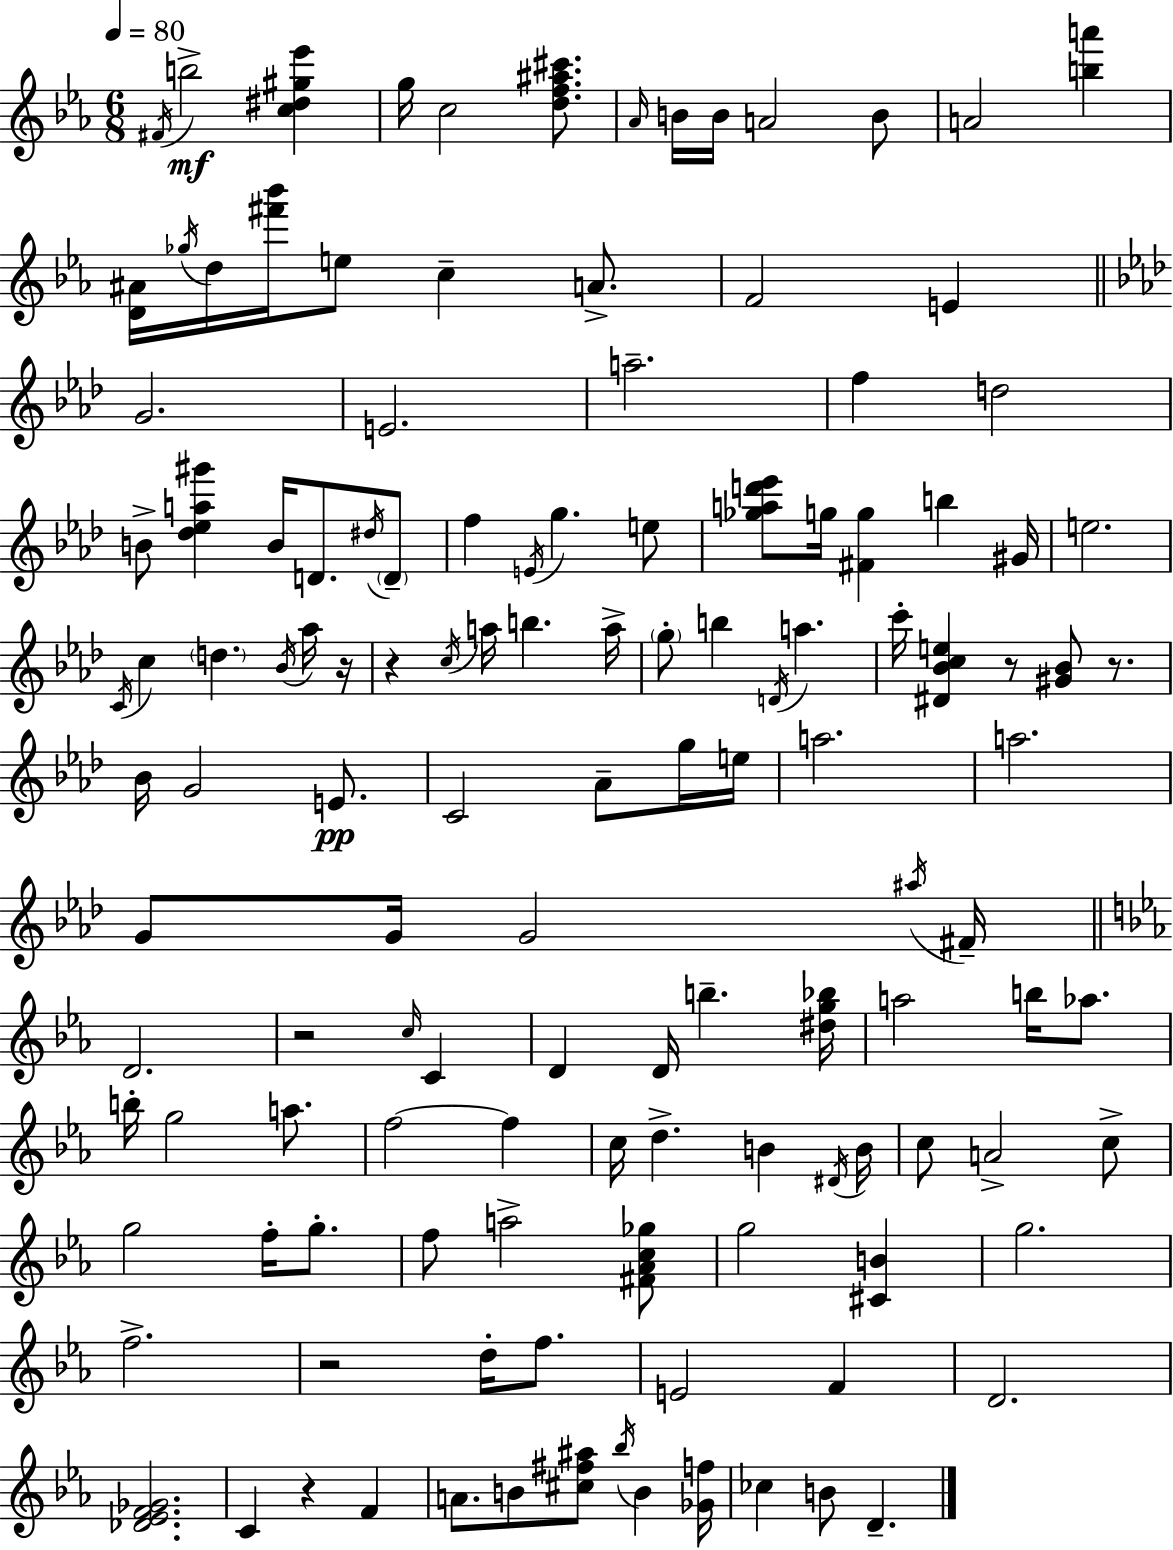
X:1
T:
M:6/8
L:1/8
Q:1/4=80
K:Cm
{/^F/2} !mf!!accent!=b4 [c^d^ge']2 | g/2 c4 [df^a^c']3/2 | {A/2} =B/2 =B/2 =A4 =B | =A4 [=b=a']2 |
[D^A]/2 {/_g/2} d/2 [^f'b']/2 =e !tenuto!c2 !accent!=A3/2 | F4 =E2 ||
K:Fm
G6 | =E6 | !tenuto!=a6 | f2 =d4 |
!accent!=B [de=a^g']2 =B/2 =D3/2 {/^d/2} !tenuto!=D | f2 {/=E/2} g3 =e | [_g=a=d'e'] =g/2 [^F=g]2 =b2 ^G/2 | =e6 |
{/C/2} c2 =d3 {/B/2} a/2 z/2 | z2 {/c/2} =a/2 =b3 !accent!=a/2 | .g =b2 {/=D/2} =a3 | .c'/2 [^DBc=e]2 z [^GB] z3/2 |
B/2 G4 !pp!=E3/2 | C4 !tenuto!A g/2 =e/2 | =a6 | =a6 |
G G/2 G4 {/^a/2} !tenuto!^F/2 ||
K:Eb
D6 | z4 {c/2} C2 | D2 D/2 !tenuto!=b3 [^dg_b]/2 | =a4 =b/2 _a3/2 |
.=b/2 g4 =a3/2 | f4- f2 | c/2 !accent!d3 =B2 {/^D/2} =B/2 | c !accent!=A4 !accent!c |
g4 .f/2 .g3/2 | f !accent!=a4 [^F_Ac_g] | g4 [^C=B]2 | g6 |
!accent!f6 | z4 .d/2 f3/2 | =E4 F2 | D6 |
[_DEF_G]6 | C2 z2 F2 | =A3/2 =B [^c^f^a] {/_b/2} =B2 [_G=f]/2 | _c2 =B !tenuto!D3 |]